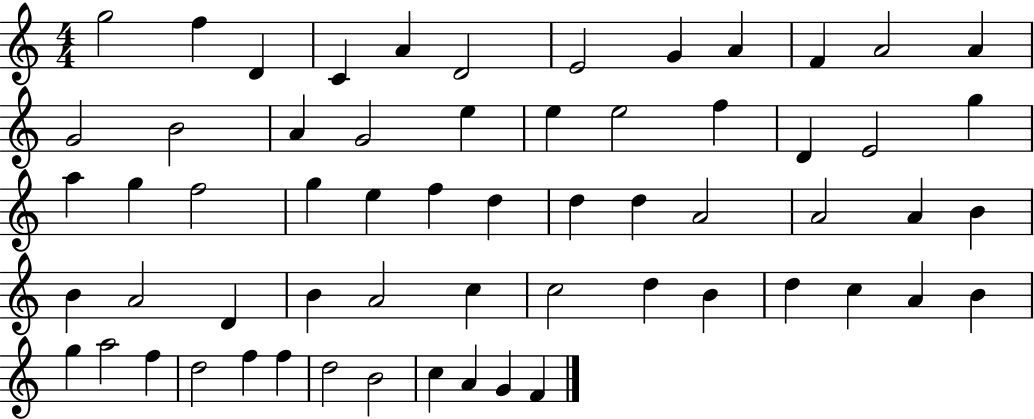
{
  \clef treble
  \numericTimeSignature
  \time 4/4
  \key c \major
  g''2 f''4 d'4 | c'4 a'4 d'2 | e'2 g'4 a'4 | f'4 a'2 a'4 | \break g'2 b'2 | a'4 g'2 e''4 | e''4 e''2 f''4 | d'4 e'2 g''4 | \break a''4 g''4 f''2 | g''4 e''4 f''4 d''4 | d''4 d''4 a'2 | a'2 a'4 b'4 | \break b'4 a'2 d'4 | b'4 a'2 c''4 | c''2 d''4 b'4 | d''4 c''4 a'4 b'4 | \break g''4 a''2 f''4 | d''2 f''4 f''4 | d''2 b'2 | c''4 a'4 g'4 f'4 | \break \bar "|."
}